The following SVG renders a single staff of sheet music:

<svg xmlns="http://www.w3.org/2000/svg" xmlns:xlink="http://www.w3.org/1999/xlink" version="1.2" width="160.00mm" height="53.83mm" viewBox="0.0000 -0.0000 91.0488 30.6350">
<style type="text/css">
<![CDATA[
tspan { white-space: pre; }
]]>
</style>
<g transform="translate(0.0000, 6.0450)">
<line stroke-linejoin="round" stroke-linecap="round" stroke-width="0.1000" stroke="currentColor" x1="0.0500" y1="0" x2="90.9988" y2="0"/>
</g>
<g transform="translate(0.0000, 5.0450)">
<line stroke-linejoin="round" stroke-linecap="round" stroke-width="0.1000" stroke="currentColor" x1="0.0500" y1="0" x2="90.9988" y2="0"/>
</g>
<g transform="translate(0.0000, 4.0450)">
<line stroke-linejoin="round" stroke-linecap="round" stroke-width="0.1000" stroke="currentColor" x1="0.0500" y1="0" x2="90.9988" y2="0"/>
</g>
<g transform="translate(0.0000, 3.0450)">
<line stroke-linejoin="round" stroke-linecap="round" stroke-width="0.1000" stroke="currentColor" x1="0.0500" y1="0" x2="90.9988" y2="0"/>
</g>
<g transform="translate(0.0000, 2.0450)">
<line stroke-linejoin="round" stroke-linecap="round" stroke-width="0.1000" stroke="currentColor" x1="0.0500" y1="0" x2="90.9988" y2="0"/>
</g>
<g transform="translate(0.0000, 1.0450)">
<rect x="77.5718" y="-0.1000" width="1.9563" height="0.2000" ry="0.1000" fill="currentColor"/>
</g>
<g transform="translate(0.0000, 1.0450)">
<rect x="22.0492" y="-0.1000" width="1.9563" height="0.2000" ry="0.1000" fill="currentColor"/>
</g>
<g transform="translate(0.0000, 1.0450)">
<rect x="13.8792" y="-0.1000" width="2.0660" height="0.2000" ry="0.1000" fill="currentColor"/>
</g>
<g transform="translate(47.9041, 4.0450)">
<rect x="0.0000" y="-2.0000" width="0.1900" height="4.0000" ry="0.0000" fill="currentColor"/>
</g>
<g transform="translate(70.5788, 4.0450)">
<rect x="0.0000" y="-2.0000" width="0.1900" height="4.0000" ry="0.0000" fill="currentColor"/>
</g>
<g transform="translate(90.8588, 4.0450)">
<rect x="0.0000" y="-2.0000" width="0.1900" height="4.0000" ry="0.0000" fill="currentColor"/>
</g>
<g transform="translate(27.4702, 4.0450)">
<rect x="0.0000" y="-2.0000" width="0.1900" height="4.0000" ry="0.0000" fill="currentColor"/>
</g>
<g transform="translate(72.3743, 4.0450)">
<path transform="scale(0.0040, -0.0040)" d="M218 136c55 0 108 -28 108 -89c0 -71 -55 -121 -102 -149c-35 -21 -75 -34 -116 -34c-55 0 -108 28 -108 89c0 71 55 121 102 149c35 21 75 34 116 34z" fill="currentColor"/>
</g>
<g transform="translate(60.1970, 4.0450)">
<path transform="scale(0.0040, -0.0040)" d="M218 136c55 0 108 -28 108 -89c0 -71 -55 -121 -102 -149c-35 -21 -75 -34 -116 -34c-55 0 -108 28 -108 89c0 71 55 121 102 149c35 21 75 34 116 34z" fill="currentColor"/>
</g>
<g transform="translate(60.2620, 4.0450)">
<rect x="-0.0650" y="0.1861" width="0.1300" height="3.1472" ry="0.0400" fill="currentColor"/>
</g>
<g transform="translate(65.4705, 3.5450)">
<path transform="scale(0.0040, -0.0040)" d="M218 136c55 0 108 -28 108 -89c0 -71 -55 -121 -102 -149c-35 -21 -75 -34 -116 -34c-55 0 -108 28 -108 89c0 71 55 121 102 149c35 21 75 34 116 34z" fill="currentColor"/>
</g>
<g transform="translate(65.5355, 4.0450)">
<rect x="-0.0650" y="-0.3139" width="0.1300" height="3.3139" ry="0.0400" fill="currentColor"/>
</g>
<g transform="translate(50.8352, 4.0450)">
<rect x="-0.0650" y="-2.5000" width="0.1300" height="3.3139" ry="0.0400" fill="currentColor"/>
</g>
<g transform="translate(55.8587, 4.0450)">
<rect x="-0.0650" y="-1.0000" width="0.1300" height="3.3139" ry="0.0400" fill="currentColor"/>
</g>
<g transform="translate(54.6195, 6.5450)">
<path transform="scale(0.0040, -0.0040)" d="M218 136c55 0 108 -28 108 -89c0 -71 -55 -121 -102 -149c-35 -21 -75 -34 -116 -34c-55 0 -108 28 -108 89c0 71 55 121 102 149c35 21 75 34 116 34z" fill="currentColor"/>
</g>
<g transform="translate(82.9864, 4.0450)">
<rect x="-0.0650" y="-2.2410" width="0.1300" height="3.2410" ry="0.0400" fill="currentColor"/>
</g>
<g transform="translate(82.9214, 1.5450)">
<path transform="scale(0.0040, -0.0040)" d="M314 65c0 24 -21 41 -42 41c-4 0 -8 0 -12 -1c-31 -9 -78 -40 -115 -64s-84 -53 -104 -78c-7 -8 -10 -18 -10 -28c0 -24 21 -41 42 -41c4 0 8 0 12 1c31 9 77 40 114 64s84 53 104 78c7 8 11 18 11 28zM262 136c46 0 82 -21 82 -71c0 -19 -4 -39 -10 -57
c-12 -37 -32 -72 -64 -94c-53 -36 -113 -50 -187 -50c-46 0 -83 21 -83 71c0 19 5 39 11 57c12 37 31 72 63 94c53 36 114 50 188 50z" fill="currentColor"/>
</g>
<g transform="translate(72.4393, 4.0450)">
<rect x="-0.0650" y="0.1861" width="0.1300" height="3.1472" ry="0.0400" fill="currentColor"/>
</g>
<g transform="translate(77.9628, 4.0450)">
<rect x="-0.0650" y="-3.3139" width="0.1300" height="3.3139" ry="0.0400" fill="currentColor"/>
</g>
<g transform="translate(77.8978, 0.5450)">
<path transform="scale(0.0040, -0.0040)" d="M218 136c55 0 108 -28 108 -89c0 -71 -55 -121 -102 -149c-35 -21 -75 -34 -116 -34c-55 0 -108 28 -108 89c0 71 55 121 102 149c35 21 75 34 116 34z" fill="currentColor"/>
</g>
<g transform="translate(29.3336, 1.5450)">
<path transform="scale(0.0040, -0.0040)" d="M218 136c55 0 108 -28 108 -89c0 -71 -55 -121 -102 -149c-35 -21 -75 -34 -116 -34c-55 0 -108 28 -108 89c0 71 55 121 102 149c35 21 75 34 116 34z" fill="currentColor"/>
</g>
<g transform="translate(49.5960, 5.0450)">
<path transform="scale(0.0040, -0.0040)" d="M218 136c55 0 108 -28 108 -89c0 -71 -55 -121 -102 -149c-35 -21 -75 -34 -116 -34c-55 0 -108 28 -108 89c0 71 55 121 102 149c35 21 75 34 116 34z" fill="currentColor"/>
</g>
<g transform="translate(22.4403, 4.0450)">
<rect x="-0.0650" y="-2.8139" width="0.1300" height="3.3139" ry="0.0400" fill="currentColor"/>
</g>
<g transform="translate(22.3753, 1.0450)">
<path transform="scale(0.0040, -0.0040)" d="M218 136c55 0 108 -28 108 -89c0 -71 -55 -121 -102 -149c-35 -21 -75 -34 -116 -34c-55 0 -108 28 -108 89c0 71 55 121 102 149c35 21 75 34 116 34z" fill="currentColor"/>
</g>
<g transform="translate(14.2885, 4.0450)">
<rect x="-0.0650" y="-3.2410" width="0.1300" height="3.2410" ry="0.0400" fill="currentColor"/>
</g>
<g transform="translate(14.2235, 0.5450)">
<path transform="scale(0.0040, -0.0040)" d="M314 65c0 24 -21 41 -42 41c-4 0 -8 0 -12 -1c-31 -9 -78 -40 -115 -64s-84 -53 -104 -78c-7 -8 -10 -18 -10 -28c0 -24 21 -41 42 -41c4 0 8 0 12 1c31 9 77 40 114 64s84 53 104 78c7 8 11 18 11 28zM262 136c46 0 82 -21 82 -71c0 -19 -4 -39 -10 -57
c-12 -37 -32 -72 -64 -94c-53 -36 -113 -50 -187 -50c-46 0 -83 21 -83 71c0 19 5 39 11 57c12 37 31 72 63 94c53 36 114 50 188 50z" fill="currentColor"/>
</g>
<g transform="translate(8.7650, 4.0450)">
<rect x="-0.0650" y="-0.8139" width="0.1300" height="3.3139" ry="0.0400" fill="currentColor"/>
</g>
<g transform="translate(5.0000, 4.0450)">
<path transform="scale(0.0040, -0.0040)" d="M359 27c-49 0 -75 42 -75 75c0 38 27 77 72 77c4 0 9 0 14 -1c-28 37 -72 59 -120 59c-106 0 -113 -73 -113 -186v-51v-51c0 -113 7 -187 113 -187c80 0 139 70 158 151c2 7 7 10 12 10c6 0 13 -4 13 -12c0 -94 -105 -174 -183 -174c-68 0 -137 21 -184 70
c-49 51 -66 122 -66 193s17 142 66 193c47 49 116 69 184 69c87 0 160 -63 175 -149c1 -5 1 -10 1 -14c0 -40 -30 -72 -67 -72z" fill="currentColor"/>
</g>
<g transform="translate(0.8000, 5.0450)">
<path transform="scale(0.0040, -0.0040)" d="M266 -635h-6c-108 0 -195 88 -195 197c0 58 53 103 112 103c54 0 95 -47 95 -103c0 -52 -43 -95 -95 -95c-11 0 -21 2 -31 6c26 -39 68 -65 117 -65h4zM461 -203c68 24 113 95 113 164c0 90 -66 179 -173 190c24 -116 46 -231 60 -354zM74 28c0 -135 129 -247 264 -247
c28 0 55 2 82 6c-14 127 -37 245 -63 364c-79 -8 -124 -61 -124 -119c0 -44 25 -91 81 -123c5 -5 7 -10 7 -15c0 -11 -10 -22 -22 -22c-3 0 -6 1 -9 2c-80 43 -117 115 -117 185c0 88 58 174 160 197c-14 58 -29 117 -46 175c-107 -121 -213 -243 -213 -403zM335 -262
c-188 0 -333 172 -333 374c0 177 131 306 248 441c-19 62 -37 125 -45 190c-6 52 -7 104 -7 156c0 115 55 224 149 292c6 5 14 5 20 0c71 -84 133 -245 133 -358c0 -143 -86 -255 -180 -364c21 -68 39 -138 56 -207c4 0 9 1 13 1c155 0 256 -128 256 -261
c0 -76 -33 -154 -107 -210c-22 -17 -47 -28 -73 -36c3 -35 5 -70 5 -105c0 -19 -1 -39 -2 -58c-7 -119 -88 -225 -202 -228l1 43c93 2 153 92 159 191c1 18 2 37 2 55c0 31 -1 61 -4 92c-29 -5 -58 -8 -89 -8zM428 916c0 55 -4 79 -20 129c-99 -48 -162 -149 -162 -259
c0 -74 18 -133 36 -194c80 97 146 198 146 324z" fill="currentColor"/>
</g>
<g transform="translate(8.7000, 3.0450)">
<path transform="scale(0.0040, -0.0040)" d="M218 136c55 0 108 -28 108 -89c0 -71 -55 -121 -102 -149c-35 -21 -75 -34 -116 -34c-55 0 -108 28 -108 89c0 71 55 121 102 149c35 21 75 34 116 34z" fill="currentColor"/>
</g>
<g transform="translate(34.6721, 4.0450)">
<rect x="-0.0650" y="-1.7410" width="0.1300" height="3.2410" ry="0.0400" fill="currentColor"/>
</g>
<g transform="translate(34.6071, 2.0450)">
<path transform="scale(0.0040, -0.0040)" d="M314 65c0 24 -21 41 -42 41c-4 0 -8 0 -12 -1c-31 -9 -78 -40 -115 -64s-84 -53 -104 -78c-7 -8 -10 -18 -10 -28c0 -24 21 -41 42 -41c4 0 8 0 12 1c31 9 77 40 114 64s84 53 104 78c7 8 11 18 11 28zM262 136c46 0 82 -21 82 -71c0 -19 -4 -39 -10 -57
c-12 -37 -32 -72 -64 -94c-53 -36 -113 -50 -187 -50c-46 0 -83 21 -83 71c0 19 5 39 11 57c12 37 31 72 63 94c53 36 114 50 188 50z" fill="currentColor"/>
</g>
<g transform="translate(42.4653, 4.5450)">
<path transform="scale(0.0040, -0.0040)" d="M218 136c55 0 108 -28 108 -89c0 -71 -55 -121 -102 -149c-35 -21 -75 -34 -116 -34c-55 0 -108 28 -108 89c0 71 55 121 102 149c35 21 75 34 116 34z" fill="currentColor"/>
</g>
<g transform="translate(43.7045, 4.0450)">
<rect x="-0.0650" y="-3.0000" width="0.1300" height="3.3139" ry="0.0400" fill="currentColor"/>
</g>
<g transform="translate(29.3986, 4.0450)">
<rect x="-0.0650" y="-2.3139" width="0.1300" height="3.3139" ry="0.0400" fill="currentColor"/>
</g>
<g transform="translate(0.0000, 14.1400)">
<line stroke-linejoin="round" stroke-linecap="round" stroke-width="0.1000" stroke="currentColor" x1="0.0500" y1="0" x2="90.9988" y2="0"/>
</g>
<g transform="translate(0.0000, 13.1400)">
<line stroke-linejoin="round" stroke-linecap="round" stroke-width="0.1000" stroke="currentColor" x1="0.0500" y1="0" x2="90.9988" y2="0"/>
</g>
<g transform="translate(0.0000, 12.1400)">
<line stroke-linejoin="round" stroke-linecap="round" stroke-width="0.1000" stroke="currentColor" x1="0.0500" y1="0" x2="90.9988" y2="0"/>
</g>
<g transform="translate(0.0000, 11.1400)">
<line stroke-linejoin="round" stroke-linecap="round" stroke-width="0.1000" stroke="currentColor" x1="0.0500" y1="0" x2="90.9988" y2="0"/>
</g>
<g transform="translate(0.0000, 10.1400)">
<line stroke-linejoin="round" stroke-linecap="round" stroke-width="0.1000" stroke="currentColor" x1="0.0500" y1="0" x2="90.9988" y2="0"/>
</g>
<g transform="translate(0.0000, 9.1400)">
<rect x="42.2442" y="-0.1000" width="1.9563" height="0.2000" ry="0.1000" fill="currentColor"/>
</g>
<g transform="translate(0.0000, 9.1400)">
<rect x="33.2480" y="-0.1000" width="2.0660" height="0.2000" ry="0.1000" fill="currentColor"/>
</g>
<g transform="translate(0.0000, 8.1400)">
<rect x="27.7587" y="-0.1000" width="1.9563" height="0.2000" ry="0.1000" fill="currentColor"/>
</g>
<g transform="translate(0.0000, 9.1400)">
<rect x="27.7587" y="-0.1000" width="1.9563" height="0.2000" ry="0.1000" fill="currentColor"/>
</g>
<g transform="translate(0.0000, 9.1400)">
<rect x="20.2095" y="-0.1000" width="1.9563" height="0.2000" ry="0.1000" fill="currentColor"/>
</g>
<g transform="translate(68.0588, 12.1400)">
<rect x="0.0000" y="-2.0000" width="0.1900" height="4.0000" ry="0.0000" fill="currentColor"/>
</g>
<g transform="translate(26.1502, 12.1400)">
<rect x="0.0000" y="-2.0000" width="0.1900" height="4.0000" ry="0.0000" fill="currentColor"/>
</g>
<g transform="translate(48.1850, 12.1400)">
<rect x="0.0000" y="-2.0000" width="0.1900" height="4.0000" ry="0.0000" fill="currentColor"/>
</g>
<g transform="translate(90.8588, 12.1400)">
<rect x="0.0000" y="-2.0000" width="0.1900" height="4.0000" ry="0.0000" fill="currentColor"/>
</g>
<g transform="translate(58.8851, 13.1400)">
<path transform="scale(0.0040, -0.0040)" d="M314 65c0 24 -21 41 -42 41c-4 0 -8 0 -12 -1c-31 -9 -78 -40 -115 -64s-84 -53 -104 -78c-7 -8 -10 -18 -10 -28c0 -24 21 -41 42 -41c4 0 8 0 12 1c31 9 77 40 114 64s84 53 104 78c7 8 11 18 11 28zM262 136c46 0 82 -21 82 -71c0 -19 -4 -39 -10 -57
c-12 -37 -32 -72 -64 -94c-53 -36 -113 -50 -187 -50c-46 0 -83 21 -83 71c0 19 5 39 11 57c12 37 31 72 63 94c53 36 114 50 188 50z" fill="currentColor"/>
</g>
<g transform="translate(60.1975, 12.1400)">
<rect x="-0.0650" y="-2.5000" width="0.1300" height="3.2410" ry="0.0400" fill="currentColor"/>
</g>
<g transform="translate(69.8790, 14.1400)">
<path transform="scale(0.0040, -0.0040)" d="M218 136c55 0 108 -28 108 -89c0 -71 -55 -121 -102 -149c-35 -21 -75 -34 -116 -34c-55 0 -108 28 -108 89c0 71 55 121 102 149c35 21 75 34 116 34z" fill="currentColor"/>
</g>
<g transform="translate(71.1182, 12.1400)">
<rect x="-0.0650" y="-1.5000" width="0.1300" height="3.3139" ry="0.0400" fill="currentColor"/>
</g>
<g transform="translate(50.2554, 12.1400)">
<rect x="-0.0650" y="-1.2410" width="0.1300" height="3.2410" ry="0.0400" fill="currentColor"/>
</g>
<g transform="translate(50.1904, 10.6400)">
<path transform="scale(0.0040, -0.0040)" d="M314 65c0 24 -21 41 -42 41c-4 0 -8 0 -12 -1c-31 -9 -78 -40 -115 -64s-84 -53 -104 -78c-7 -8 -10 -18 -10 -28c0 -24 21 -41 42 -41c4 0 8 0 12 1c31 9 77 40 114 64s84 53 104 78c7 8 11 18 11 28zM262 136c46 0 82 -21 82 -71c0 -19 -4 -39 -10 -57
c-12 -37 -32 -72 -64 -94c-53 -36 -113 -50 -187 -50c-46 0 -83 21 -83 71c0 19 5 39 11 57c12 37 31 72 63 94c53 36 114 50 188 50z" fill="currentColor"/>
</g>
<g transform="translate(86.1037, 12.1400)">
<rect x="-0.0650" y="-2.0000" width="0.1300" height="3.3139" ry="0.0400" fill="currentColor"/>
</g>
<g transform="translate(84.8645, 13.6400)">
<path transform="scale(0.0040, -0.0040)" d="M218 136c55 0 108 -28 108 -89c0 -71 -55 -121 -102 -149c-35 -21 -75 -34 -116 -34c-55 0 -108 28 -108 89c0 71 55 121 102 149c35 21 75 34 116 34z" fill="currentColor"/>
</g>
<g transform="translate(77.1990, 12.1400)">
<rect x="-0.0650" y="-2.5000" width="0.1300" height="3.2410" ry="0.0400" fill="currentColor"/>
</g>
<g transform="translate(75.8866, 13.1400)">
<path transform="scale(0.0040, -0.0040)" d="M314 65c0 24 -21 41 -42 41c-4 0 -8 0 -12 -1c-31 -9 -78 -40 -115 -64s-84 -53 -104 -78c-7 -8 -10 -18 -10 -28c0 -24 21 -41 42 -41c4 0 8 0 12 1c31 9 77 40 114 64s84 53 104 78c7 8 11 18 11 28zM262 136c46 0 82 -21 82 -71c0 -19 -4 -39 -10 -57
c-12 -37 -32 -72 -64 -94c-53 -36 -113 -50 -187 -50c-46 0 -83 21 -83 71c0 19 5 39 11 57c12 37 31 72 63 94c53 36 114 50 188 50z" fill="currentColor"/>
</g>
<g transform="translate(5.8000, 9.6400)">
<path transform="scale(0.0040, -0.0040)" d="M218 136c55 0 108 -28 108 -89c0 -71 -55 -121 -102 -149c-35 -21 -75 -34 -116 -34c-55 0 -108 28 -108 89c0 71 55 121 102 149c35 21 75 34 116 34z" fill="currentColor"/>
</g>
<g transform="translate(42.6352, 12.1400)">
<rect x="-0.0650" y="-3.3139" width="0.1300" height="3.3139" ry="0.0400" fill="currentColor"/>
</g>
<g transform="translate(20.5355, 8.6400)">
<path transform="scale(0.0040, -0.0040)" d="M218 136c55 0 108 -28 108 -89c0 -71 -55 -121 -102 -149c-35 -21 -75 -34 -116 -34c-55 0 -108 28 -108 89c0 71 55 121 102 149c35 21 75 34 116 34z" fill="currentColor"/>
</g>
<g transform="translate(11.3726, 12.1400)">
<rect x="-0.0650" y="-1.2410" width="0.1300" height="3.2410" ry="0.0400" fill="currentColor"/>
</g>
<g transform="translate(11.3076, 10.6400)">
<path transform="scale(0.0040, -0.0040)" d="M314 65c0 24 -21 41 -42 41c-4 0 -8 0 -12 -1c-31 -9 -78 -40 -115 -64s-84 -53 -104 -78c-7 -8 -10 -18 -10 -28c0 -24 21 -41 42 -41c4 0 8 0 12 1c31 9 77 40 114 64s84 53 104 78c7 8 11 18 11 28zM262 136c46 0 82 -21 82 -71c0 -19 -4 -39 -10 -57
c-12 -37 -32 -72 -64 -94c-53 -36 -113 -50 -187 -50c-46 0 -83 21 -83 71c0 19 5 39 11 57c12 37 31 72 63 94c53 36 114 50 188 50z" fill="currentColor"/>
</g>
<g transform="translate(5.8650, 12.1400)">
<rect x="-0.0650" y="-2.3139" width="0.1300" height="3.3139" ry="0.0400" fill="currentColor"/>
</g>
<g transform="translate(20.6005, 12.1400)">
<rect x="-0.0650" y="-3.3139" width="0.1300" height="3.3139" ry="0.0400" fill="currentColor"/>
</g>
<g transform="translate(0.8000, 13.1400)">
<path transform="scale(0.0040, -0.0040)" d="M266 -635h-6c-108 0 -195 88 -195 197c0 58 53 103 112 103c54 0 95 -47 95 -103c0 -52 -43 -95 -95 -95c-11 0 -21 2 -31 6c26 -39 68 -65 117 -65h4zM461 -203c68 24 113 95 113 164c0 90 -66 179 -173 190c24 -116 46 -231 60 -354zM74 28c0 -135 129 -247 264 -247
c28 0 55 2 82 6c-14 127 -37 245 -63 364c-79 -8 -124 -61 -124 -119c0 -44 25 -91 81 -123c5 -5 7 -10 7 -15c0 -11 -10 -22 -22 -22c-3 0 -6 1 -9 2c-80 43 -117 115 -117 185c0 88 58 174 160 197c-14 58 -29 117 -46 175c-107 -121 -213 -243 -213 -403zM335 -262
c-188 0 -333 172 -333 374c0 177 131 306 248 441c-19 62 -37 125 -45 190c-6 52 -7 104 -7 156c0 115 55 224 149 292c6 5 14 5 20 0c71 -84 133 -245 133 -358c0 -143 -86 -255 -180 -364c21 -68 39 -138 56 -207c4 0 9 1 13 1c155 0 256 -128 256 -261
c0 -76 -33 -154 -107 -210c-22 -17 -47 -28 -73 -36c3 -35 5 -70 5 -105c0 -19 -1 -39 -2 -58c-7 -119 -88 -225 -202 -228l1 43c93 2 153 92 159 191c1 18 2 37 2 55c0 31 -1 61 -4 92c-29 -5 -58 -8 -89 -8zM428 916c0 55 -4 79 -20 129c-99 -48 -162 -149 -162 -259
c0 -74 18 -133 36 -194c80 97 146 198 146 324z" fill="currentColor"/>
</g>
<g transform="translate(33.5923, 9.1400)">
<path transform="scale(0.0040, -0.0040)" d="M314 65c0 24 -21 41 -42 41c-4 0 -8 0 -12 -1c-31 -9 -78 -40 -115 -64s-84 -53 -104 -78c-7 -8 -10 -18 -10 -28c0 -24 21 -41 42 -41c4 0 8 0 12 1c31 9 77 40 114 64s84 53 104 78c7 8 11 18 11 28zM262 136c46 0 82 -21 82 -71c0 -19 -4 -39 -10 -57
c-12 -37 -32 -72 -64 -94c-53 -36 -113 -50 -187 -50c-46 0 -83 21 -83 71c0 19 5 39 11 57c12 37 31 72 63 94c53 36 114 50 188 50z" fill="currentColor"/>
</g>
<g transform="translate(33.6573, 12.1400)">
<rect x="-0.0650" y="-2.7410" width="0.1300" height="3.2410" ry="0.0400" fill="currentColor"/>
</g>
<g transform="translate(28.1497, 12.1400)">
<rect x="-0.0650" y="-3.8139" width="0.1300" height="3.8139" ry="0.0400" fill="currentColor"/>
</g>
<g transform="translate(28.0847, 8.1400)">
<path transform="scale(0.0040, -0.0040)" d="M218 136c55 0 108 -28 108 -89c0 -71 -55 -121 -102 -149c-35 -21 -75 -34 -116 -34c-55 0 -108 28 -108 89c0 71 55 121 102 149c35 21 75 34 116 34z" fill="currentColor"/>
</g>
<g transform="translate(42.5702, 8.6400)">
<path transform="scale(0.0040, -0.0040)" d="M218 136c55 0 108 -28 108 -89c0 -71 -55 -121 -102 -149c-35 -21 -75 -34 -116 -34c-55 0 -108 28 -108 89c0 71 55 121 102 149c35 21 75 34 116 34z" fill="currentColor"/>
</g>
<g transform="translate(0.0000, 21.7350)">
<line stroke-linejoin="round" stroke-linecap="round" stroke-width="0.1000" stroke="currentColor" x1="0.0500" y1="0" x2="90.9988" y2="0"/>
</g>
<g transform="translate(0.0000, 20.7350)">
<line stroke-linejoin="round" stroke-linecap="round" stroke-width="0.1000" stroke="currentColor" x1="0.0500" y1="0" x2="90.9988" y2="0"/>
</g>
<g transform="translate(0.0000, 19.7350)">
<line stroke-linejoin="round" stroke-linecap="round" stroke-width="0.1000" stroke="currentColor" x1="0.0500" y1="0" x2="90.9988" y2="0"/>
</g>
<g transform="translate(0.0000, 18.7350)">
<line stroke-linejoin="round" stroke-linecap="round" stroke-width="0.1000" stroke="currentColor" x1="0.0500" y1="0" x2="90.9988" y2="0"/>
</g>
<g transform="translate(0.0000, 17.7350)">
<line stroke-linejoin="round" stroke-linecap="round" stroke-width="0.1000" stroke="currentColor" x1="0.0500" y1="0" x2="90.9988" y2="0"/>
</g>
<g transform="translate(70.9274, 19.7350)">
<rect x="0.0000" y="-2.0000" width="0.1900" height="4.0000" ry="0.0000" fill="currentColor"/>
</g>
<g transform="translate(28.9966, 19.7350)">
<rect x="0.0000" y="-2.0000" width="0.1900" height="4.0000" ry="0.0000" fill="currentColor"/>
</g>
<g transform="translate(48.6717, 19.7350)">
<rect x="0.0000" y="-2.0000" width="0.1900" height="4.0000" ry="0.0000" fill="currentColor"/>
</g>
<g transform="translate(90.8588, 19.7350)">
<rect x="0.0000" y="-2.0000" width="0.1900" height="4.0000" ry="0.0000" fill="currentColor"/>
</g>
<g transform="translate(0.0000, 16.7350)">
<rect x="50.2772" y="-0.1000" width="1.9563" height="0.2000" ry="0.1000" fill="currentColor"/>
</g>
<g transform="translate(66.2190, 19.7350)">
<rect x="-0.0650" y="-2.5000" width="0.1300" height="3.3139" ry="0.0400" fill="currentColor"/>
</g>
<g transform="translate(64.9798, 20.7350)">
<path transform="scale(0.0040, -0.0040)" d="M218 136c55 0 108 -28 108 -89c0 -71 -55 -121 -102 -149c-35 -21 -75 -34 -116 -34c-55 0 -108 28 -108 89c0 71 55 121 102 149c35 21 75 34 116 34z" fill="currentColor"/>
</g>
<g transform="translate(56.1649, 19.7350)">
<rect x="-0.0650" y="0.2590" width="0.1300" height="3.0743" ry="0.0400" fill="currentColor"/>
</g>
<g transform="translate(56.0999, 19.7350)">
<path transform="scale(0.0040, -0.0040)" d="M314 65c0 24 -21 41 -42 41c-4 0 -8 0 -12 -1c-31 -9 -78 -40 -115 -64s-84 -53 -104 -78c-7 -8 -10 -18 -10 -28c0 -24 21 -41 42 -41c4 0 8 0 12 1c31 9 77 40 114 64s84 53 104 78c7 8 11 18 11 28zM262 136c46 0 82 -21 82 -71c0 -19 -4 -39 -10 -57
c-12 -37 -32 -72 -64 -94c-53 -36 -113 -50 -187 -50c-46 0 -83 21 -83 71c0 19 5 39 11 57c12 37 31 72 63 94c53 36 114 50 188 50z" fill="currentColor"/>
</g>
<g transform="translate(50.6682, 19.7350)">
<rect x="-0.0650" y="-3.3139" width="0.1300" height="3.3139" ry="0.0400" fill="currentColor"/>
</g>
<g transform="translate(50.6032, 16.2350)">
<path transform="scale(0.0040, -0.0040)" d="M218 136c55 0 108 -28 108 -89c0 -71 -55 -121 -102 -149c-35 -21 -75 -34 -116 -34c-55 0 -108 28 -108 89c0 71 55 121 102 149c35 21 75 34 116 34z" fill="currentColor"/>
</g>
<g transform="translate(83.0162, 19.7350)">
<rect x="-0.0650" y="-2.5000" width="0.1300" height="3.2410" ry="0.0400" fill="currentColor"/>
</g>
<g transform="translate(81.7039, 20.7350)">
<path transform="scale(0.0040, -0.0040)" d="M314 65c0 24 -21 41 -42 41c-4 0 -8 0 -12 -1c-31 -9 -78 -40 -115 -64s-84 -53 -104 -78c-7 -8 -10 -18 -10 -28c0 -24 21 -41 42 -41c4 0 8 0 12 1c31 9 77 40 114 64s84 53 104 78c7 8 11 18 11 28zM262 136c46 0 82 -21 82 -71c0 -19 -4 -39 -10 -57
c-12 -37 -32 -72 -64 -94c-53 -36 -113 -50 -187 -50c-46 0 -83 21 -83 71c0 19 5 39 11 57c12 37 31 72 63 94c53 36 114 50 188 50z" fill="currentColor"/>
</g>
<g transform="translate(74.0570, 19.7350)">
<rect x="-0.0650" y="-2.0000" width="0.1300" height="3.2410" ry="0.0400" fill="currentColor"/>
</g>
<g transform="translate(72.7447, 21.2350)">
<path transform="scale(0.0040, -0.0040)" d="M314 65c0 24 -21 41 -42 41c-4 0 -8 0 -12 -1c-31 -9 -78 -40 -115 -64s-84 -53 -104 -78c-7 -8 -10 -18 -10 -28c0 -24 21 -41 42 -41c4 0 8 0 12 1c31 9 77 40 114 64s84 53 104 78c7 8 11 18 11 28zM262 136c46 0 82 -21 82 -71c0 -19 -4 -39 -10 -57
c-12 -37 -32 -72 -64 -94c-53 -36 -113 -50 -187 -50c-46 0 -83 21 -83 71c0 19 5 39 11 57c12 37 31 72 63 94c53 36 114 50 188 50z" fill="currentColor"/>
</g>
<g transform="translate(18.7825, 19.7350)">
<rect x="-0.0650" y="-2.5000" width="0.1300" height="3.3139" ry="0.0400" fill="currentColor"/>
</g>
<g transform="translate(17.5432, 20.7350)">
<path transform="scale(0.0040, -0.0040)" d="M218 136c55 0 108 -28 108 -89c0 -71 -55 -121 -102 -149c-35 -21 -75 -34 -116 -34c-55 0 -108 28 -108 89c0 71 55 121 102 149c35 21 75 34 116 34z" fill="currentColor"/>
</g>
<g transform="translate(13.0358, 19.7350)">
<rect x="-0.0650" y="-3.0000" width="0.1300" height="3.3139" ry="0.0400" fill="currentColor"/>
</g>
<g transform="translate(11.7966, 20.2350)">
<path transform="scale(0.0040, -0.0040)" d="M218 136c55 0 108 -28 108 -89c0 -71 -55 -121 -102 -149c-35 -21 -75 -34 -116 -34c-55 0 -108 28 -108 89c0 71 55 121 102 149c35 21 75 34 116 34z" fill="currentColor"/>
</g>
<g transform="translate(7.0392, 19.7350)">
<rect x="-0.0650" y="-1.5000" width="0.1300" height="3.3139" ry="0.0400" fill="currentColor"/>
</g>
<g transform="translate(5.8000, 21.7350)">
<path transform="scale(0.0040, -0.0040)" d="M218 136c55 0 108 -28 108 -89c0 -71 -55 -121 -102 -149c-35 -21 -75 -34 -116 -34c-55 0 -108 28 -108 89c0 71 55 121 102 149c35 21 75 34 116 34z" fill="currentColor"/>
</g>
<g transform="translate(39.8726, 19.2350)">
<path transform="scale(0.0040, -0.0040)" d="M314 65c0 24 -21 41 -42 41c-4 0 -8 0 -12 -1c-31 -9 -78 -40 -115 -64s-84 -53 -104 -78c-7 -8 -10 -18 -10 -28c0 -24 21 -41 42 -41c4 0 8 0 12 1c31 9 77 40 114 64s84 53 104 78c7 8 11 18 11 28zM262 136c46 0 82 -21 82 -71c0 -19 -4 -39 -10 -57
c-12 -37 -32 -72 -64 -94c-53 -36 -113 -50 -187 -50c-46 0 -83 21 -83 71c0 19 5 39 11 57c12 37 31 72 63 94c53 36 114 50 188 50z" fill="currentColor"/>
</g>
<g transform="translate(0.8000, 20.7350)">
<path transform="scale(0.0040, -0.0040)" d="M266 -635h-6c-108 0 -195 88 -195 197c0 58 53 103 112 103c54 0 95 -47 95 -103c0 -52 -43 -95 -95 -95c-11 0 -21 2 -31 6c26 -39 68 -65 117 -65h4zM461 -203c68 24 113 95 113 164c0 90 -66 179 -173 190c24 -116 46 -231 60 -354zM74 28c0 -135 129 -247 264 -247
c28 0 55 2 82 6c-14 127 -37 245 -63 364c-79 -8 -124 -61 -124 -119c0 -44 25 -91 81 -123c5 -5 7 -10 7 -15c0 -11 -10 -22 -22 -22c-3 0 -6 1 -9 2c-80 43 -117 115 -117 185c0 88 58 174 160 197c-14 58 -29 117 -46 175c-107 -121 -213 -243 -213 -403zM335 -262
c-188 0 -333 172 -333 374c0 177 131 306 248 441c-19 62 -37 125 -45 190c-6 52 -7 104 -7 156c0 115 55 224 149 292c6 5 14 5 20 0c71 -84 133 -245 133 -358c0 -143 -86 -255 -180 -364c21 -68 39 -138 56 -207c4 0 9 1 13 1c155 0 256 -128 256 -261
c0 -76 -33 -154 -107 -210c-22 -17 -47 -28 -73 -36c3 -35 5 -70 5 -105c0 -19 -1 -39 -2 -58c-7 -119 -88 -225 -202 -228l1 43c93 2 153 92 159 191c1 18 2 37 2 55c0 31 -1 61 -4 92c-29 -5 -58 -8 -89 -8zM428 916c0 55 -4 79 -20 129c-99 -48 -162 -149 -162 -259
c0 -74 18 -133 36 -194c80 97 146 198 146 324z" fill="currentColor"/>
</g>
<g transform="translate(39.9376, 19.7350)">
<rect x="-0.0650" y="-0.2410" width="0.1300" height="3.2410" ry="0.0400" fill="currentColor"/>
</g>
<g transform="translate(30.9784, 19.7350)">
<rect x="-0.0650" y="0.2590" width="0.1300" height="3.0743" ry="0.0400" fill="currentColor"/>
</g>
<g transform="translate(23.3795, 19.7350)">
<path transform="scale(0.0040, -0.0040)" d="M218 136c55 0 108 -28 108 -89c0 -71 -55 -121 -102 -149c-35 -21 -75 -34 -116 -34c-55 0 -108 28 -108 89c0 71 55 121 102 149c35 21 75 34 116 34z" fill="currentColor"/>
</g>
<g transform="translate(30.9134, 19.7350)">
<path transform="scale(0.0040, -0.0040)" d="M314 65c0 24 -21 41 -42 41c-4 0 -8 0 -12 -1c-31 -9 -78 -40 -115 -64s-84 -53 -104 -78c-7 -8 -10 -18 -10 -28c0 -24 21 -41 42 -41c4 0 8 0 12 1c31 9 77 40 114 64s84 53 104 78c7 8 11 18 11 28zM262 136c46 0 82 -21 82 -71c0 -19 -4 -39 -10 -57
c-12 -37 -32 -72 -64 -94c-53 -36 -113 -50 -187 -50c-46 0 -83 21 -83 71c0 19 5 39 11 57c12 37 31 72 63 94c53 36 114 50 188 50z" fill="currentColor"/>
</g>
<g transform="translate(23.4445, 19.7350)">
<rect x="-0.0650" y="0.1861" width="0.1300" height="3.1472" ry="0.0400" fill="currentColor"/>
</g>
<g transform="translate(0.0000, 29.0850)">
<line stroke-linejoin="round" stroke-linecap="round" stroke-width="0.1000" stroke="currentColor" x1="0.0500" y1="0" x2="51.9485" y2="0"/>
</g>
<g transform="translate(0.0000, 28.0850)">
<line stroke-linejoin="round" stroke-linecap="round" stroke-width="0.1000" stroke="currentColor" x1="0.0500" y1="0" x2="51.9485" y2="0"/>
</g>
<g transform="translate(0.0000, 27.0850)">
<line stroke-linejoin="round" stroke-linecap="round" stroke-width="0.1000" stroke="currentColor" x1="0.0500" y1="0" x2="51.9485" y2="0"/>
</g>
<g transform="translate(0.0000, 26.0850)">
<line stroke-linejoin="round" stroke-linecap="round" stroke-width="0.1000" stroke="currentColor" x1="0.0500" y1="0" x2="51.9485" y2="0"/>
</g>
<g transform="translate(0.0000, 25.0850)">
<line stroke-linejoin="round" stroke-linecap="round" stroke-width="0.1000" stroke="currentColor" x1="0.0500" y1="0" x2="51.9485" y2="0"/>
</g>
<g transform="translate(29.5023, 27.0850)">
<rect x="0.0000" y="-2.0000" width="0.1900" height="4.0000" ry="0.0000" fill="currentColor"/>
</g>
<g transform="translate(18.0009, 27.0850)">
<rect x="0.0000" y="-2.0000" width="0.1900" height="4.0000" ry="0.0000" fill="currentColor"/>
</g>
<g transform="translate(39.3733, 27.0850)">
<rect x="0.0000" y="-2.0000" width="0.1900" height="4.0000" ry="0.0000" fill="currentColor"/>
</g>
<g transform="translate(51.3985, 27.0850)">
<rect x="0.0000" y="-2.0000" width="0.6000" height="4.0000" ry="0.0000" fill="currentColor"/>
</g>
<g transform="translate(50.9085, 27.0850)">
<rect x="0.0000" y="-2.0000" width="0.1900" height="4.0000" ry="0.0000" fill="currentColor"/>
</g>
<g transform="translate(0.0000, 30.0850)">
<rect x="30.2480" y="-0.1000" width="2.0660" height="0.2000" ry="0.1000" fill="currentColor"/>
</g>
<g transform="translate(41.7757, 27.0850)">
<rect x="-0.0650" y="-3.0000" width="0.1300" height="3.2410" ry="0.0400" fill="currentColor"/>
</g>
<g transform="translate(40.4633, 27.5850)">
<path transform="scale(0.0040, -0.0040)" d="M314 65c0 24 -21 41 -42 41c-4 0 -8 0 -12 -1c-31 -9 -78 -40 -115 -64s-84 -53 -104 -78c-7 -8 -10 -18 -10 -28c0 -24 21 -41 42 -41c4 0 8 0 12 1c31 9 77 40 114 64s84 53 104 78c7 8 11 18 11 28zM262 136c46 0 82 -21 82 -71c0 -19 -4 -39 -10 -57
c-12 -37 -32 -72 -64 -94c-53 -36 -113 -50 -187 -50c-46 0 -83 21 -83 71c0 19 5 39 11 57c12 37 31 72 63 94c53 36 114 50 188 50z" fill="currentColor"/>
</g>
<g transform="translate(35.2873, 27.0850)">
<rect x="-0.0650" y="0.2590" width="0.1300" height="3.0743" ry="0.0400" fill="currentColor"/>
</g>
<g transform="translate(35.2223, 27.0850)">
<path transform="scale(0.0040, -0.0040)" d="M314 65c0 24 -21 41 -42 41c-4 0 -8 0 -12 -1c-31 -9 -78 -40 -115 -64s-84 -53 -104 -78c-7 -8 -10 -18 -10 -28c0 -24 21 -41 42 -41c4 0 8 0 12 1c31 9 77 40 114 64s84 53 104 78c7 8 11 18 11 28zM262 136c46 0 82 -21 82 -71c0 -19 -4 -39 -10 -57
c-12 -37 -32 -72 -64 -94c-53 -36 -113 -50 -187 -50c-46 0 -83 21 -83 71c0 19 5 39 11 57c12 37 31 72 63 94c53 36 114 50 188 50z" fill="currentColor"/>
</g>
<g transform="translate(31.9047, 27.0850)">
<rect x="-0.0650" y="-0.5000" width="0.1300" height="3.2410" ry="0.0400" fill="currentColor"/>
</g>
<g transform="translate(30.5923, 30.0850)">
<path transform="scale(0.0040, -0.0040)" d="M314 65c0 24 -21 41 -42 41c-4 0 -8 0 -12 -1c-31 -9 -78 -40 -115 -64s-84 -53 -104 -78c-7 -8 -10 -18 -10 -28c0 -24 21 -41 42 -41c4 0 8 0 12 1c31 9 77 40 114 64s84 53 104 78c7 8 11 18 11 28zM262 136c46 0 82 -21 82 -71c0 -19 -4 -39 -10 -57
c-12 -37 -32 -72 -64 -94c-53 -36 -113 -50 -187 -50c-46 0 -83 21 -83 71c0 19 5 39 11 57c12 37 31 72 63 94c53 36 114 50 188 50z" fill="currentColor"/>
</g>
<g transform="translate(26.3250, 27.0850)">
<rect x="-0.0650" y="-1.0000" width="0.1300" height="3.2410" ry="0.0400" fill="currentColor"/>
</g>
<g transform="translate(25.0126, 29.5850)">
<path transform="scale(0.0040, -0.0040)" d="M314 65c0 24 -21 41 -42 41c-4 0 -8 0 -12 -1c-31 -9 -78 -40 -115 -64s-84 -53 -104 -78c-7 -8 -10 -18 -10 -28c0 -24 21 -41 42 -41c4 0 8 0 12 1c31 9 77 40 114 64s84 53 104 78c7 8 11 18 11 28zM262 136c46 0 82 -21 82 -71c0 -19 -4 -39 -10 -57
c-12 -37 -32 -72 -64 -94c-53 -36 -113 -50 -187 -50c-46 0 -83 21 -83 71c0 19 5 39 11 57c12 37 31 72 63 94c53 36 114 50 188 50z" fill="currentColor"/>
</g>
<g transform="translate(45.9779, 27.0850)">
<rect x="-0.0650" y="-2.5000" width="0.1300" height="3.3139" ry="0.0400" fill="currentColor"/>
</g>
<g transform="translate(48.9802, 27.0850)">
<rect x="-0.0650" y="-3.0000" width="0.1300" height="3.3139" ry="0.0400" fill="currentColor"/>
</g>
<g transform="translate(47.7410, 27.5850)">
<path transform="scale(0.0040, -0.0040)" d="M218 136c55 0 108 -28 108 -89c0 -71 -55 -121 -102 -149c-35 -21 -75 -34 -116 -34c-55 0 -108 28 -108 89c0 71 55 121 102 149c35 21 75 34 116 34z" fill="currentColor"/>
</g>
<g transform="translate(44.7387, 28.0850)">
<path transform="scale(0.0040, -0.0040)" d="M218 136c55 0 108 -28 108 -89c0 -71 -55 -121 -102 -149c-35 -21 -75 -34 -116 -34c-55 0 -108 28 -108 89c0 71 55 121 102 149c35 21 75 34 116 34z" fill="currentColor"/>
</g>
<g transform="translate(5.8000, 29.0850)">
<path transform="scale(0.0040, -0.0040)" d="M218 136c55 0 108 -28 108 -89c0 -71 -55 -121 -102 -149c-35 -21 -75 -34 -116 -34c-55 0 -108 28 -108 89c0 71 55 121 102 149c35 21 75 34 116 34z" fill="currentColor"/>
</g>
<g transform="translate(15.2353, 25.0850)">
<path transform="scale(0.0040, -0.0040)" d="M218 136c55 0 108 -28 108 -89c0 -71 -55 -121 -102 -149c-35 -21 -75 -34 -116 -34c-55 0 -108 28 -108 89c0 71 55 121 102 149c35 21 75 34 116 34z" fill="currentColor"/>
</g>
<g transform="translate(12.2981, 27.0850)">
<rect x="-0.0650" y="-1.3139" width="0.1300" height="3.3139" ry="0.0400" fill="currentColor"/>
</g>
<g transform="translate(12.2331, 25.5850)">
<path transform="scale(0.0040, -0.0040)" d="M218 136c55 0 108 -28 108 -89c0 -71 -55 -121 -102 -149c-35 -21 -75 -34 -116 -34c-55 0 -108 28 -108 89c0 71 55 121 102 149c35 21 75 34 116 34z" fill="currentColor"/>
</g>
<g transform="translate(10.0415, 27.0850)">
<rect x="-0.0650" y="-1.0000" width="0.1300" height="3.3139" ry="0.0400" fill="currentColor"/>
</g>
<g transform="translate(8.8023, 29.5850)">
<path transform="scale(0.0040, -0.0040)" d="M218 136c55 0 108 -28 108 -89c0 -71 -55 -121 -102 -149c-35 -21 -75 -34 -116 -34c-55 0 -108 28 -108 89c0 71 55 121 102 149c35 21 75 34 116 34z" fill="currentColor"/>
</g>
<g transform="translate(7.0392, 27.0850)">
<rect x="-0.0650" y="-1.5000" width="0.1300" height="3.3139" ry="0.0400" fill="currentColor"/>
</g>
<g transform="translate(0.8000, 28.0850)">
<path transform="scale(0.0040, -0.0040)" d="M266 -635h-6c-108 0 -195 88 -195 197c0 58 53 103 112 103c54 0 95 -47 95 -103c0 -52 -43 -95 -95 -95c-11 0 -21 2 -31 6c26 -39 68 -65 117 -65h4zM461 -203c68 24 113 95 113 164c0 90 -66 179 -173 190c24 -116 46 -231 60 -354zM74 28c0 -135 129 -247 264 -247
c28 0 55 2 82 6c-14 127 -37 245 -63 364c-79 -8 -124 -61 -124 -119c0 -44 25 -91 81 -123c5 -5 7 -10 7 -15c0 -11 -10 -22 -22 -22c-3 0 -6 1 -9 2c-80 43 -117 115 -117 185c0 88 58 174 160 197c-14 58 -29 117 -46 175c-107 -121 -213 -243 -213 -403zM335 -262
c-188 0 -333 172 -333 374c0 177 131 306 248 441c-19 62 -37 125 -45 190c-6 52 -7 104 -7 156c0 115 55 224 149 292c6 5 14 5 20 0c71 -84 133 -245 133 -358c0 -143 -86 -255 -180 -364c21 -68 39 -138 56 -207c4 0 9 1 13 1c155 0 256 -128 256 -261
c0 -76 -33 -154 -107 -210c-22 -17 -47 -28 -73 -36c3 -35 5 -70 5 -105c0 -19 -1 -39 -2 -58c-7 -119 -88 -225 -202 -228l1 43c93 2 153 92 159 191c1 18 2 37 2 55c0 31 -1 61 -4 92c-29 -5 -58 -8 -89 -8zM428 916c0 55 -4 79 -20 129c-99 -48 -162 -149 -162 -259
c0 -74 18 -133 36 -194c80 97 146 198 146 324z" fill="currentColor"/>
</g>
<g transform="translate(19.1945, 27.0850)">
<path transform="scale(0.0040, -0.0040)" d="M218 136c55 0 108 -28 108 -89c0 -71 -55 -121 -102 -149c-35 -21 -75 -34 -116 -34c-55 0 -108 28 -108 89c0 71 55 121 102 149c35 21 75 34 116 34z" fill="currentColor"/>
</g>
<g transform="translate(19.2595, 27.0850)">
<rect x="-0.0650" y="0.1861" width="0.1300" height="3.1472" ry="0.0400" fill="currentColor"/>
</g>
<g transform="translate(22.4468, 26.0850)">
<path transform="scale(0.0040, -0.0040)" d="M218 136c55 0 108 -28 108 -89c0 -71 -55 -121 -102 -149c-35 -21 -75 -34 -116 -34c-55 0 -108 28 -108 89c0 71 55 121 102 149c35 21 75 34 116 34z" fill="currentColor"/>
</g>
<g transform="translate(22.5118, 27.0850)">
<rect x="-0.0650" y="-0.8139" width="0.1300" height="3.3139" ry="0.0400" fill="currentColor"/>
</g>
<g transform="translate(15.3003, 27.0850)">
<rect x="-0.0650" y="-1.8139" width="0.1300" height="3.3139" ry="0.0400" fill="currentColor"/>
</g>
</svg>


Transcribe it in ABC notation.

X:1
T:
M:C
L:1/8
K:C
d2 b4 a2 | g2 f4 A2 | G2 D2 B2 c2 | B2 b2 g4 |
g2 e4 b2 | c'2 a4 b2 | e4 G4 | E2 G4 F2 |
E2 A2 G2 B2 | B4 c4 | b2 B4 G2 | F4 G4 |
E2 D2 e2 f2 | B2 d2 D4 | C4 B4 | A4 G2 A2 |]